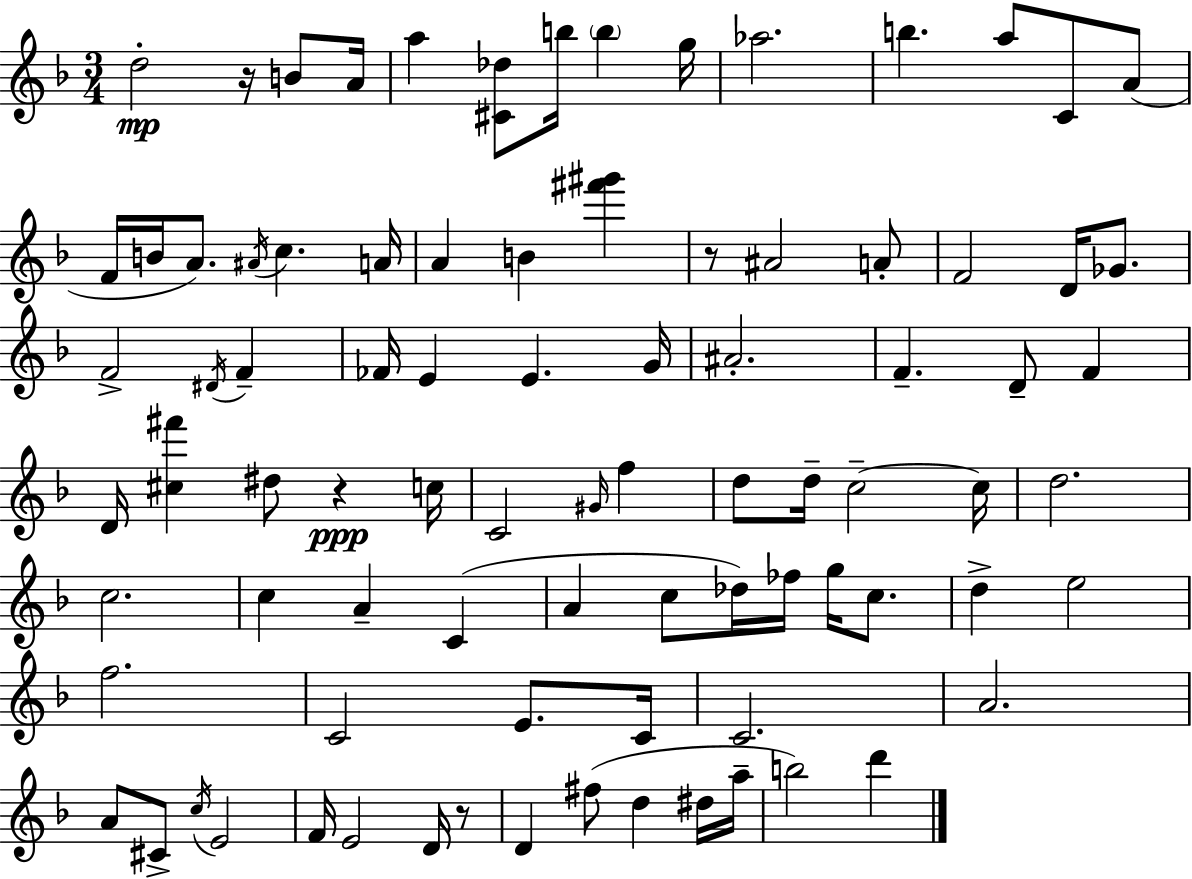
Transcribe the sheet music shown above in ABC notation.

X:1
T:
M:3/4
L:1/8
K:Dm
!mp!.d4 z/2 =B A/2 | a2 [^C_d] =b/2 =b2 g/2 | _a6 | =b3 a C (A |
F/2 =B/2 A3/2) {/^A/2} c3 =A/2 | A2 =B2 [^f'^g']2 | z ^A4 .=A | F4 D/2 _G3/2 |
!accent!F4 {/^D/2} !tenuto!F2 | _F/2 E2 E3 G/2 | .^A6 | !tenuto!F3 !tenuto!D F2 |
D/2 [^c^f']2 ^d !ppp!z2 =c/2 | C4 {^G/2} f2 | d !tenuto!d/2 !tenuto!c4- c/2 | d6 |
c6 | c2 !tenuto!A2 (C2 | A2 c _d/2) _f/2 g/2 c3/2 | !accent!d2 e4 |
f6 | C4 E3/2 C/2 | C6 | A6 |
A !accent!^C {/=c/2} E4 | F/2 E4 D/2 z | D2 (^f d2 ^d/2 !tenuto!a/2 | =b4) d'2 |]